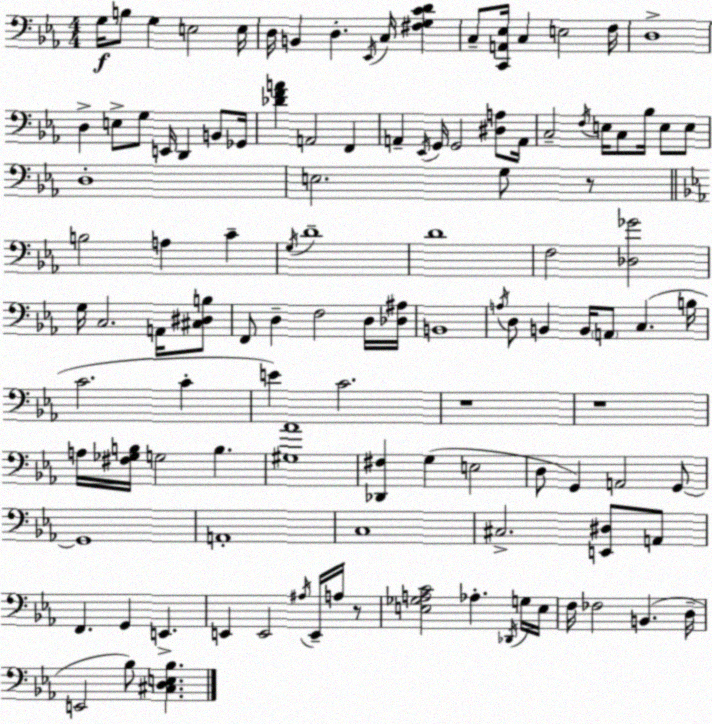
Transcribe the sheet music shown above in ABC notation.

X:1
T:
M:4/4
L:1/8
K:Cm clef=bass
!f!G,/2 =B, G,2 =E,4 =E,/2 | D,/2 =B,,2 .D,3 {/E,,/2} C,/2 [^F,G,CD]2 | !tenuto!C, [C,,=A,,E,]/2 C,2 =E,4 F,/2 | !accent!D,8 |
!accent!D,2 !accent!=E, G, =E,,/2 D,,2 =B,, _G,,/2 | [_DF=A]2 =A,,4 F,,2 | !tenuto!=A,,2 {/E,,/2} G,,/2 G,,4 [^D,=A,] =A,,/2 | !tenuto!C,4 {/F,/2} =E,/2 C, B,/2 =E, =E, |
.D,8 | =E,6 G, z ||
K:Eb clef=bass
=B,4 =A,2 !tenuto!C2 | {/G,/2} !tenuto!D8 | D8 | F,4 [_D,_G]4 |
G,/2 C,6 =A,,/2 [^C,^D,=B,] | F,, !tenuto!D,2 F,4 D,/2 [_D,^A,]/2 | =B,,8 | {/=A,/2} D, =B,,2 =B,,/2 =A,, (C,3 =B,/2 |
C6 .C2 | =E2) C6 | z8 | z8 |
=A,/2 [^F,_G,=B,]/2 =G,4 =B,3 | [^G,A]8 | [_D,,^F,]2 (G,2 =E,4 | D, G,,2) =A,,4 G,,- |
G,,8 | .=A,,8 | C,8 | !accent!^C,6 [=E,,^D,] =A,, |
F,,3 G,,2 !accent!=E,,3 | =E,,2 =E,,4 {/^A,/2} !tenuto!=E,,/2 =A,/2 z | [=E,_G,=A,C]4 ._A,3 {/_D,,/2} =G,/2 =E,/2 | F,/2 _F,4 (=B,,3 !tenuto!D,/2 |
=E,,4 B,) [^C,D,=E,B,]3 |]